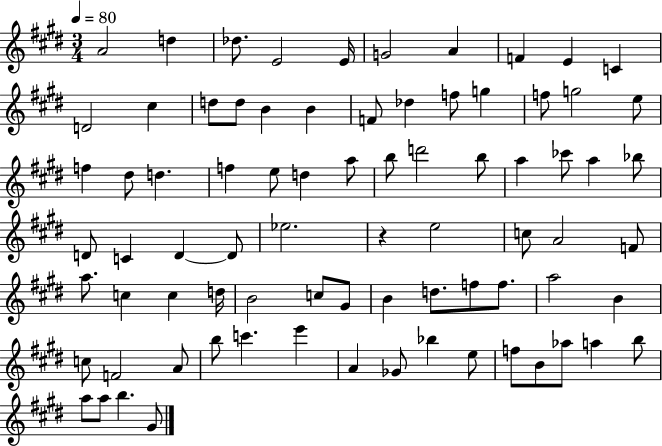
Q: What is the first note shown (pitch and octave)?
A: A4